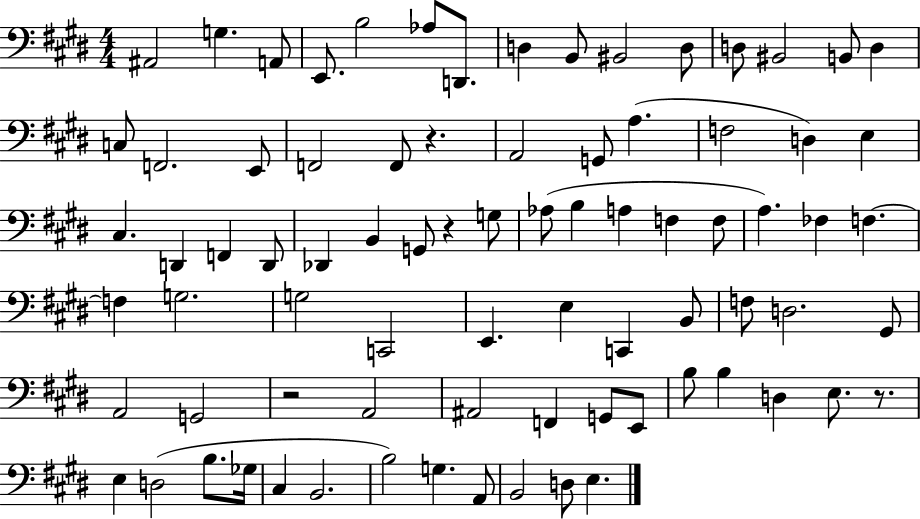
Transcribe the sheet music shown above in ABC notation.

X:1
T:
M:4/4
L:1/8
K:E clef=bass
^A,,4 =G,3 =A,, | E,,3/2 B,4 _A, =D,,3/2 | =D,2 B,, ^B,,4 =D, | =D, ^B,,4 =B,, =D,2 |
=C, =F,,6 E,, | =F,,4 =F,, z3 | A,,4 =G,, (A,3 | =F,4 =D,2) E,2 |
C,3 =D,,2 =F,,2 =D,, | _D,,2 B,,2 =G,, z2 =G, | (_A, B,2 =A,2 =F,2 =F, | A,3) _F,2 =F,3- |
=F,2 =G,6 | =G,4 =C,,4 | E,,3 E,2 =C,,2 B,, | =F, =D,6 G,, |
A,,4 =G,,4 | z4 A,,4 | ^A,,4 =F,,2 =G,, E,, | B, B,2 =D,2 E,3/2 z3/2 |
E,2 (=D,4 B,3/2 _G,/2 | C,2 B,,6 | B,4) =G,3 A,, | B,,4 =D, E,3 |]